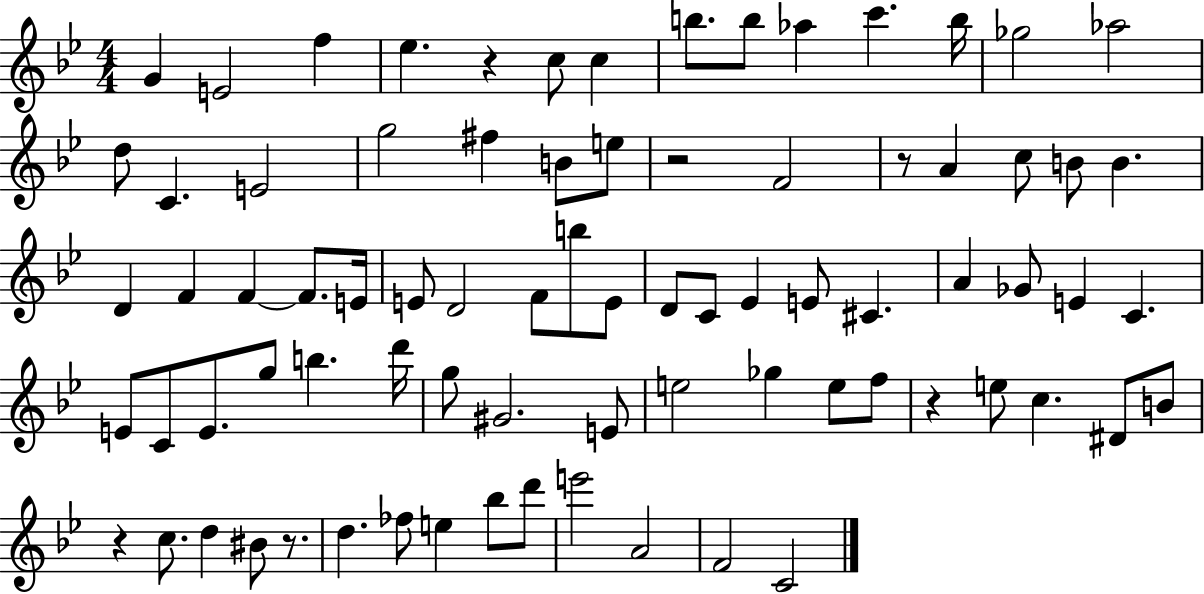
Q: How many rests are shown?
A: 6